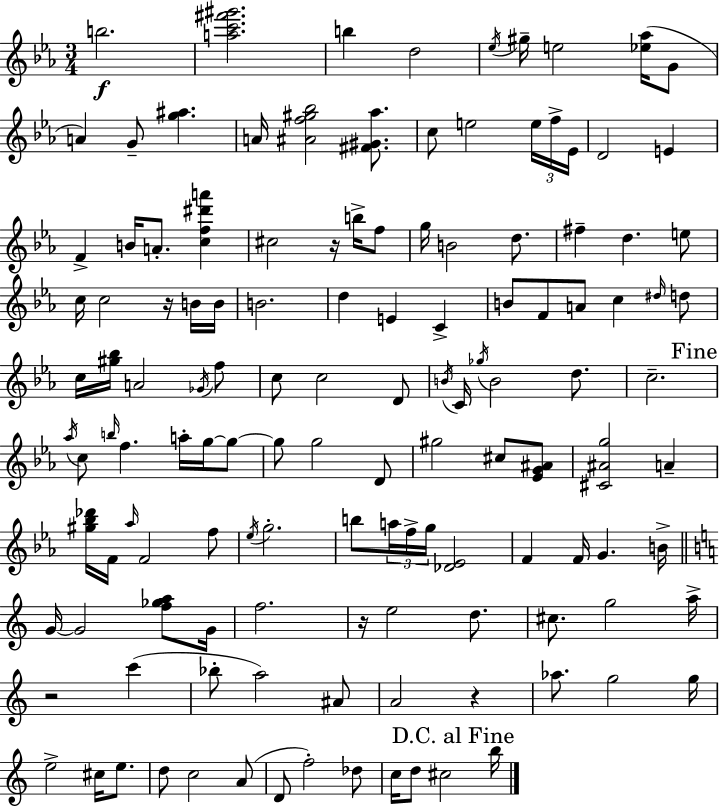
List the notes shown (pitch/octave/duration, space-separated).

B5/h. [A5,C6,F#6,G#6]/h. B5/q D5/h {Eb5/s} G#5/s E5/h [Eb5,Ab5]/s G4/e A4/q G4/e [G5,A#5]/q. A4/s [A#4,F5,G#5,Bb5]/h [F#4,G#4,Ab5]/e. C5/e E5/h 3(E5/s F5/s Eb4/s) D4/h E4/q F4/q B4/s A4/e. [C5,F5,D#6,A6]/q C#5/h R/s B5/s F5/e G5/s B4/h D5/e. F#5/q D5/q. E5/e C5/s C5/h R/s B4/s B4/s B4/h. D5/q E4/q C4/q B4/e F4/e A4/e C5/q {D#5/s} D5/e C5/s [G#5,Bb5]/s A4/h {Gb4/s} F5/e C5/e C5/h D4/e {B4/s} C4/s {Gb5/s} B4/h D5/e. C5/h. {Ab5/s} C5/e {B5/s} F5/q. A5/s G5/s G5/e G5/e G5/h D4/e G#5/h C#5/e [Eb4,G4,A#4]/e [C#4,A#4,G5]/h A4/q [G#5,Bb5,Db6]/s F4/s {Ab5/s} F4/h F5/e {Eb5/s} G5/h. B5/e 3(A5/s F5/s G5/s) [Db4,Eb4]/h F4/q F4/s G4/q. B4/s G4/s G4/h [F5,Gb5,A5]/e G4/s F5/h. R/s E5/h D5/e. C#5/e. G5/h A5/s R/h C6/q Bb5/e A5/h A#4/e A4/h R/q Ab5/e. G5/h G5/s E5/h C#5/s E5/e. D5/e C5/h A4/e D4/e F5/h Db5/e C5/s D5/e C#5/h B5/s